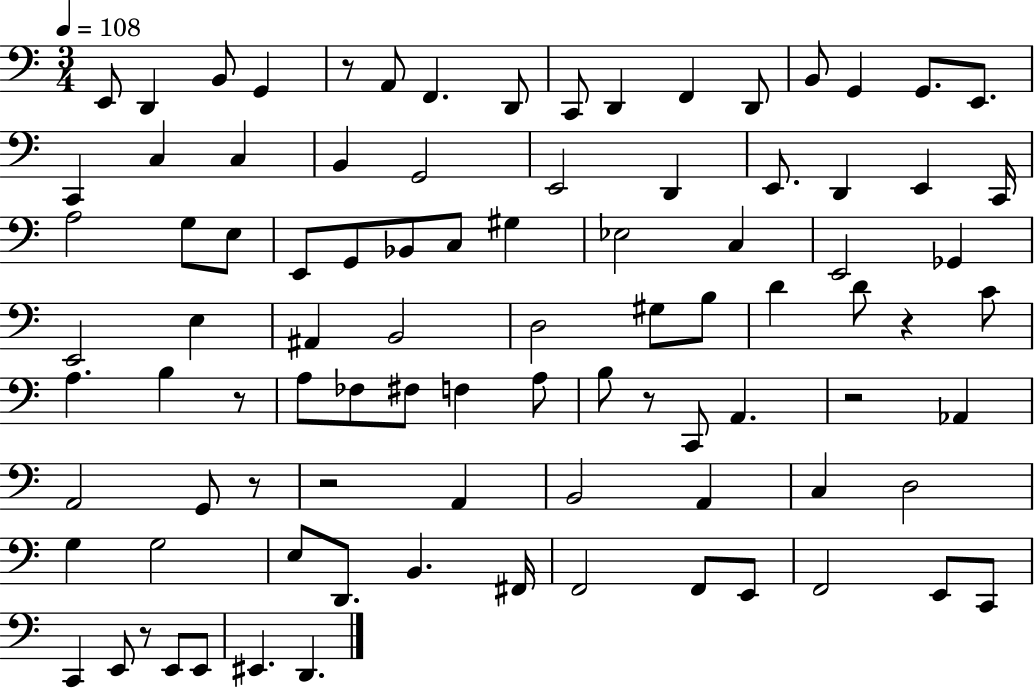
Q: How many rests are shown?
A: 8